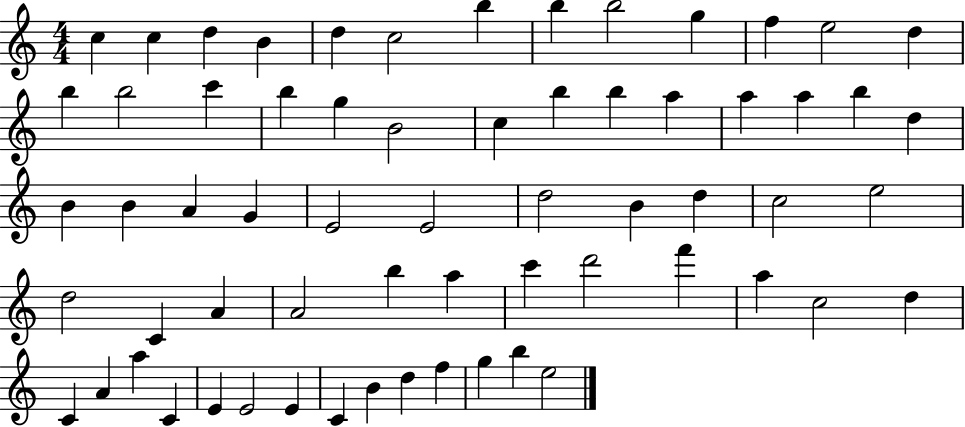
C5/q C5/q D5/q B4/q D5/q C5/h B5/q B5/q B5/h G5/q F5/q E5/h D5/q B5/q B5/h C6/q B5/q G5/q B4/h C5/q B5/q B5/q A5/q A5/q A5/q B5/q D5/q B4/q B4/q A4/q G4/q E4/h E4/h D5/h B4/q D5/q C5/h E5/h D5/h C4/q A4/q A4/h B5/q A5/q C6/q D6/h F6/q A5/q C5/h D5/q C4/q A4/q A5/q C4/q E4/q E4/h E4/q C4/q B4/q D5/q F5/q G5/q B5/q E5/h